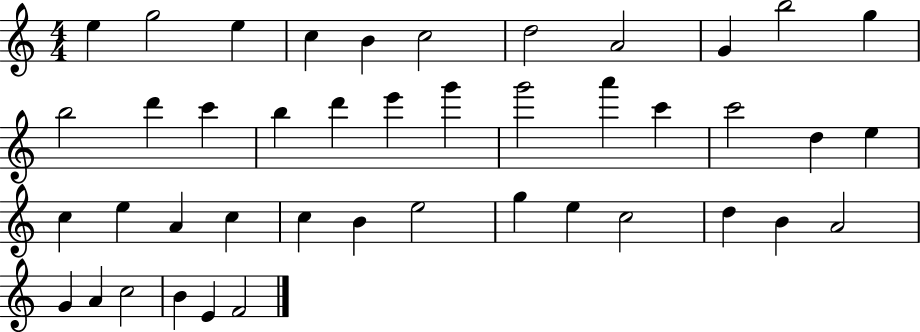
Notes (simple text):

E5/q G5/h E5/q C5/q B4/q C5/h D5/h A4/h G4/q B5/h G5/q B5/h D6/q C6/q B5/q D6/q E6/q G6/q G6/h A6/q C6/q C6/h D5/q E5/q C5/q E5/q A4/q C5/q C5/q B4/q E5/h G5/q E5/q C5/h D5/q B4/q A4/h G4/q A4/q C5/h B4/q E4/q F4/h